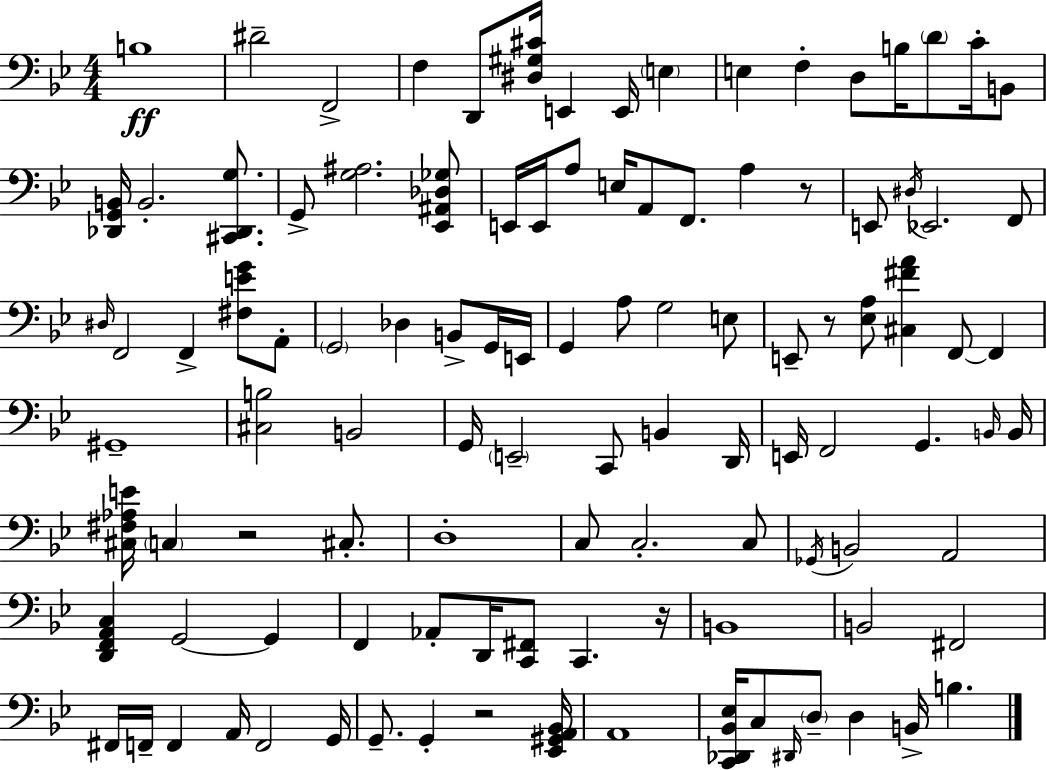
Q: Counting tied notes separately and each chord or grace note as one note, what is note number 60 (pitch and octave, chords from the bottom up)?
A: D2